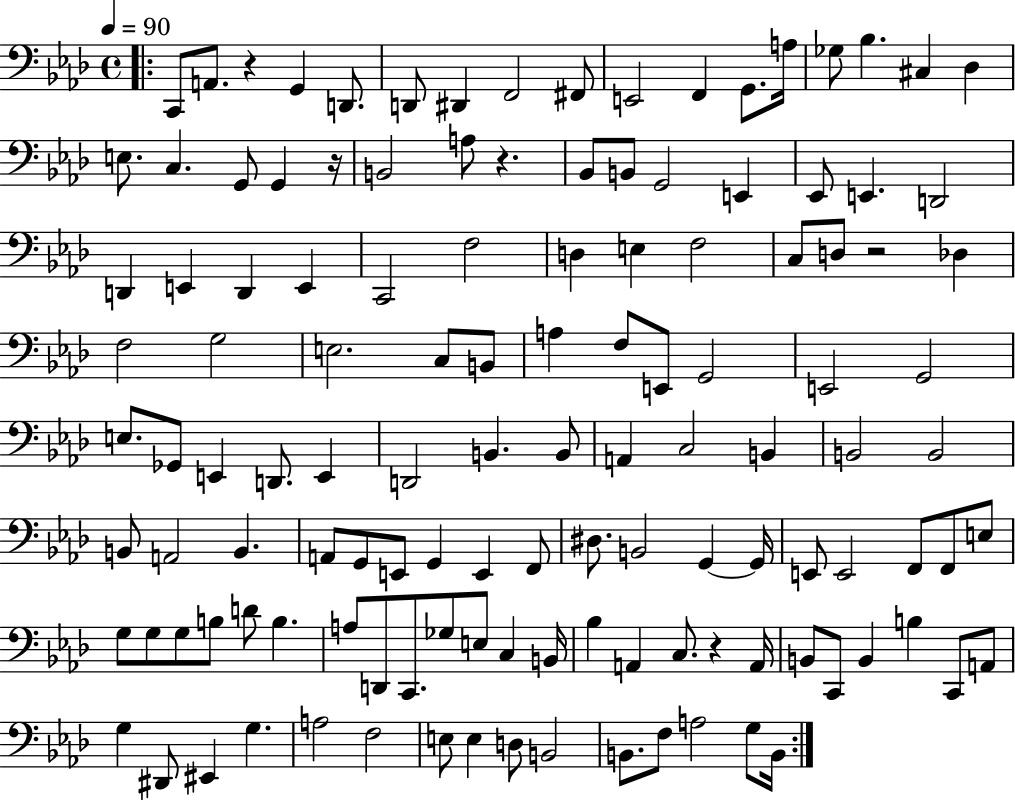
{
  \clef bass
  \time 4/4
  \defaultTimeSignature
  \key aes \major
  \tempo 4 = 90
  \repeat volta 2 { \bar ".|:" c,8 a,8. r4 g,4 d,8. | d,8 dis,4 f,2 fis,8 | e,2 f,4 g,8. a16 | ges8 bes4. cis4 des4 | \break e8. c4. g,8 g,4 r16 | b,2 a8 r4. | bes,8 b,8 g,2 e,4 | ees,8 e,4. d,2 | \break d,4 e,4 d,4 e,4 | c,2 f2 | d4 e4 f2 | c8 d8 r2 des4 | \break f2 g2 | e2. c8 b,8 | a4 f8 e,8 g,2 | e,2 g,2 | \break e8. ges,8 e,4 d,8. e,4 | d,2 b,4. b,8 | a,4 c2 b,4 | b,2 b,2 | \break b,8 a,2 b,4. | a,8 g,8 e,8 g,4 e,4 f,8 | dis8. b,2 g,4~ g,16 | e,8 e,2 f,8 f,8 e8 | \break g8 g8 g8 b8 d'8 b4. | a8 d,8 c,8. ges8 e8 c4 b,16 | bes4 a,4 c8. r4 a,16 | b,8 c,8 b,4 b4 c,8 a,8 | \break g4 dis,8 eis,4 g4. | a2 f2 | e8 e4 d8 b,2 | b,8. f8 a2 g8 b,16 | \break }
}